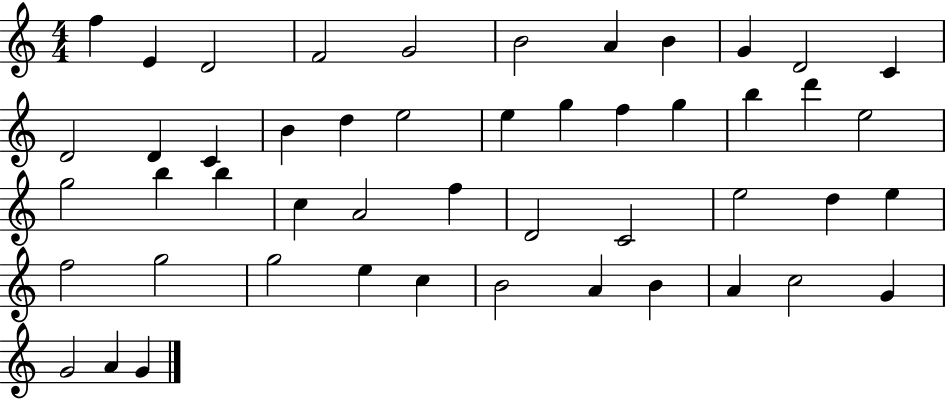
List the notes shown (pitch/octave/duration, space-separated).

F5/q E4/q D4/h F4/h G4/h B4/h A4/q B4/q G4/q D4/h C4/q D4/h D4/q C4/q B4/q D5/q E5/h E5/q G5/q F5/q G5/q B5/q D6/q E5/h G5/h B5/q B5/q C5/q A4/h F5/q D4/h C4/h E5/h D5/q E5/q F5/h G5/h G5/h E5/q C5/q B4/h A4/q B4/q A4/q C5/h G4/q G4/h A4/q G4/q